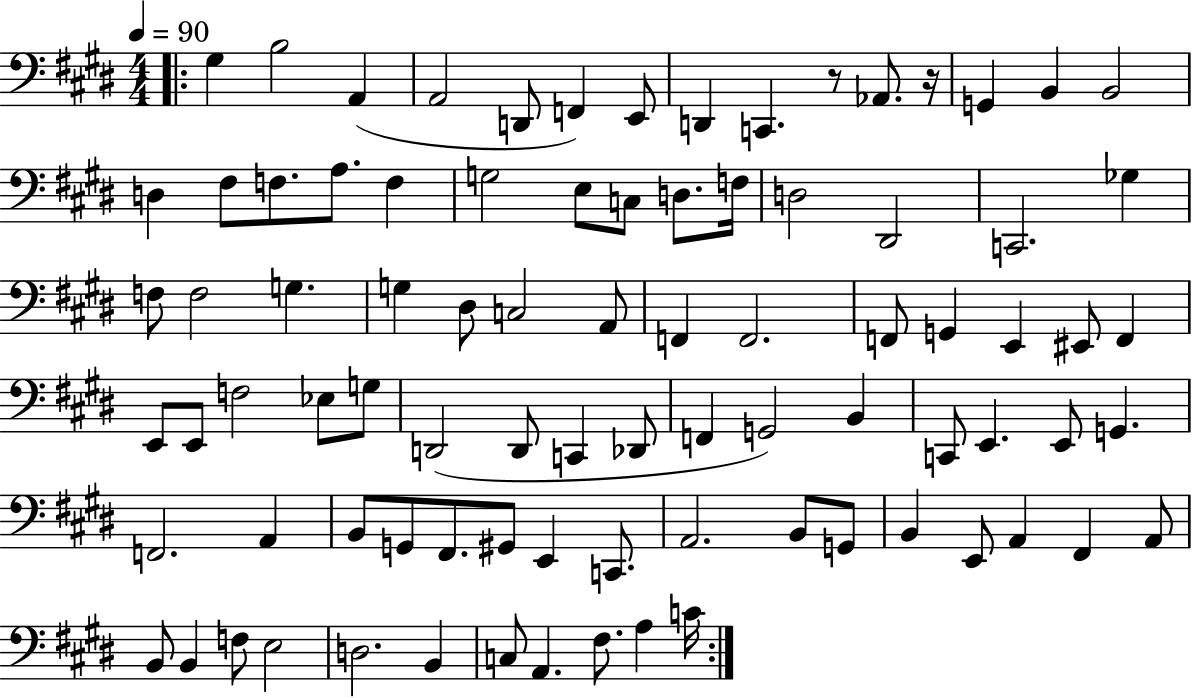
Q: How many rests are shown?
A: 2